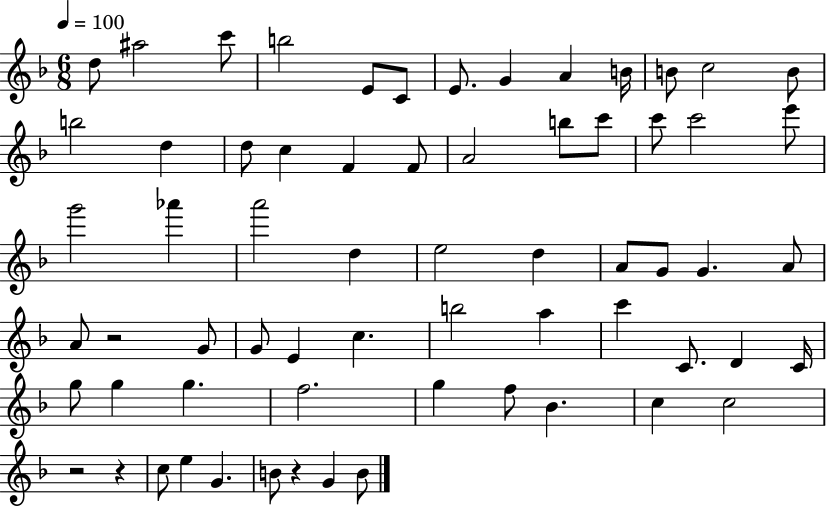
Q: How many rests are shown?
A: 4